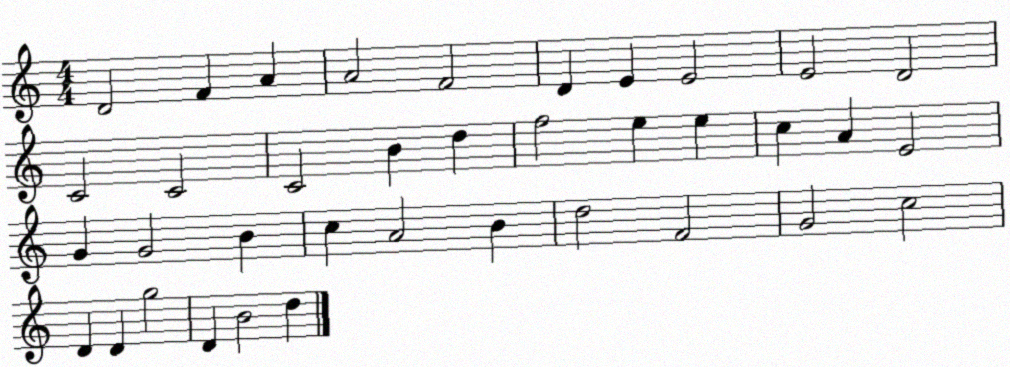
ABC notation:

X:1
T:
M:4/4
L:1/8
K:C
D4 F2 A2 | A4 F4 | D2 E2 E4 | E4 D4 |
C4 C4 | C4 B2 d2 | f4 e2 e2 | c2 A2 E4 |
G2 G4 B2 | c2 A4 B2 | d4 F4 | G4 c4 |
D2 D2 g4 | D2 B4 d2 |]